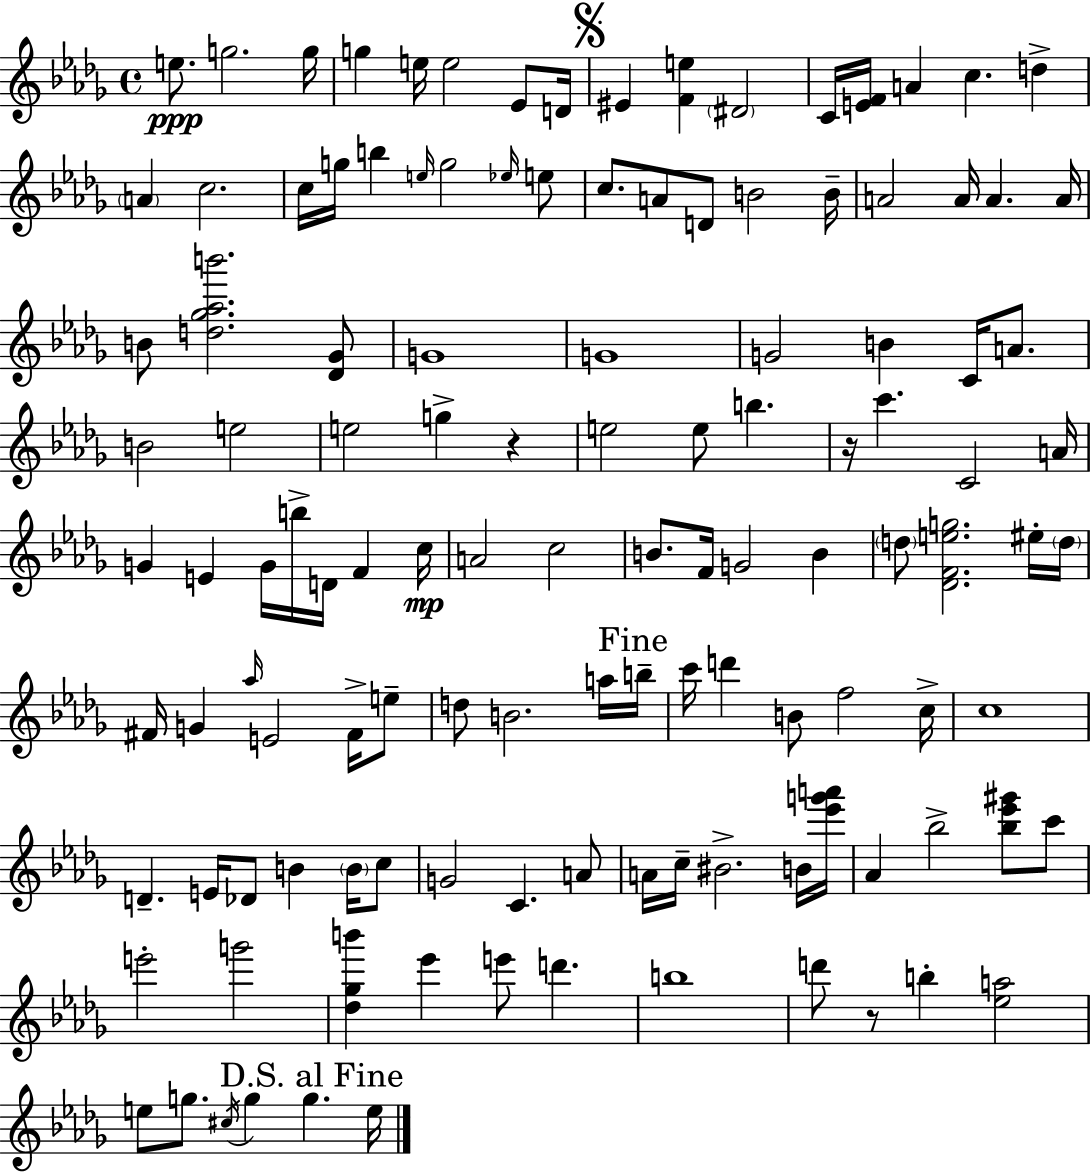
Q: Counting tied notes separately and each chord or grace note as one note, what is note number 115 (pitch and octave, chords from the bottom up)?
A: E5